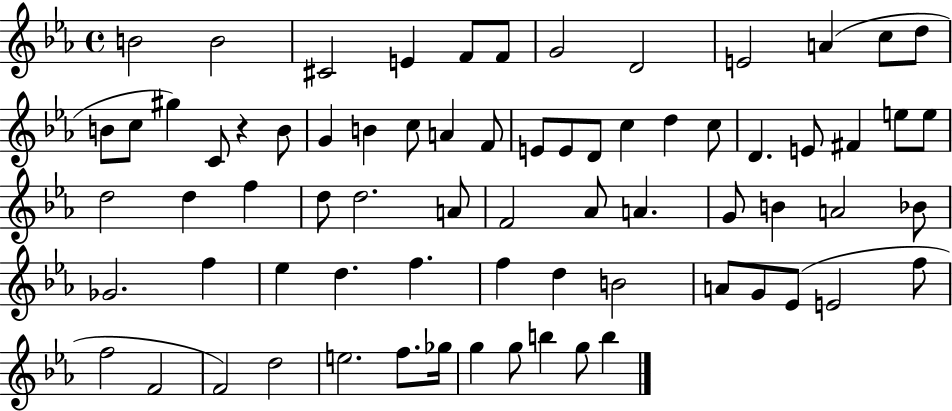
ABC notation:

X:1
T:
M:C
L:1/8
K:Eb
=B4 =B4 | ^C4 =E2 F F | G4 D4 | =E4 (=A2 c d |
=B c ^g2) C z2 =B | G2 =B2 c =A2 F | =E =E D c2 d2 c | D3 =E ^F2 =e =e |
d4 d2 f2 | d d6 =A | F4 A =A3 | G =B2 =A4 _B |
_G6 f2 | e2 d3 f3 | f2 d2 =B4 | =A G (E =E4 f |
f4 F4 | F4) d4 | =e6 f3/2 _g/2 | g2 g =b2 g =b2 |]